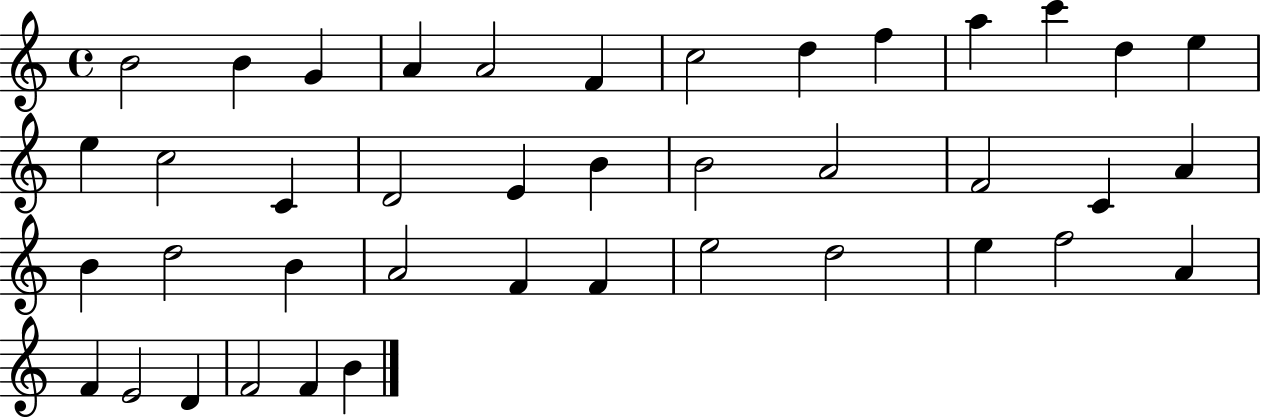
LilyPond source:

{
  \clef treble
  \time 4/4
  \defaultTimeSignature
  \key c \major
  b'2 b'4 g'4 | a'4 a'2 f'4 | c''2 d''4 f''4 | a''4 c'''4 d''4 e''4 | \break e''4 c''2 c'4 | d'2 e'4 b'4 | b'2 a'2 | f'2 c'4 a'4 | \break b'4 d''2 b'4 | a'2 f'4 f'4 | e''2 d''2 | e''4 f''2 a'4 | \break f'4 e'2 d'4 | f'2 f'4 b'4 | \bar "|."
}